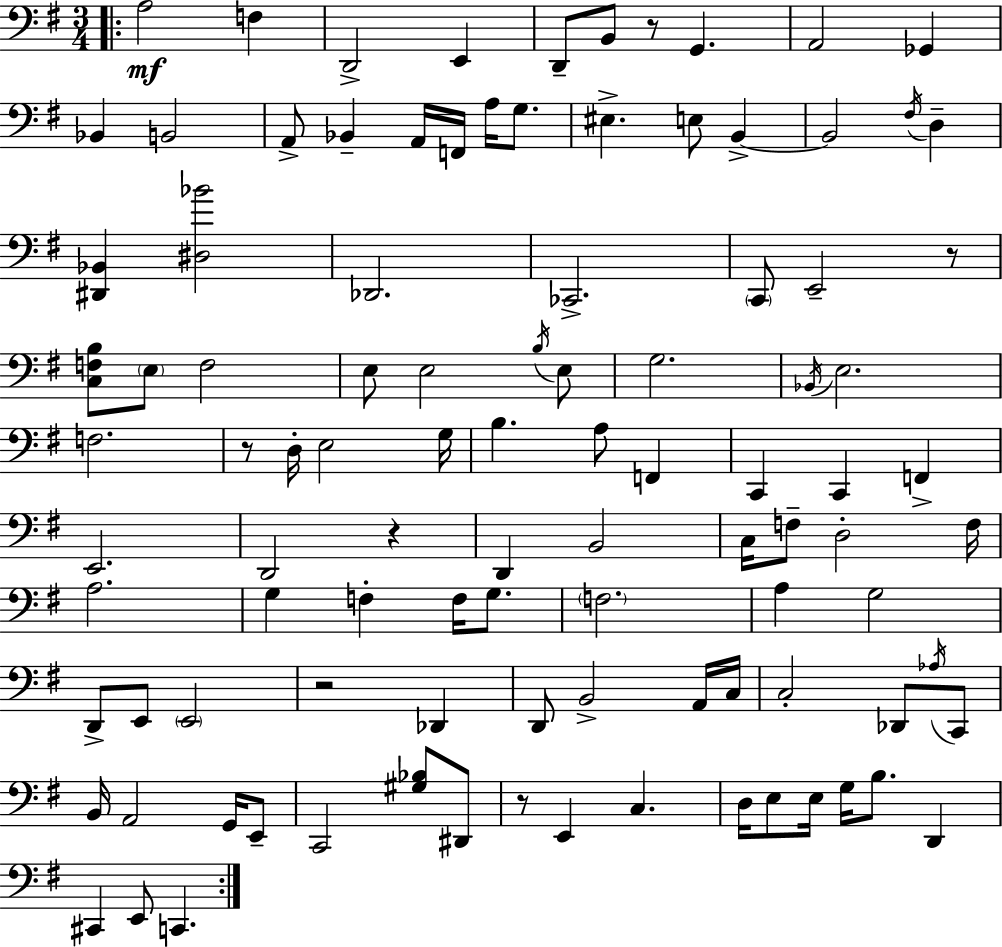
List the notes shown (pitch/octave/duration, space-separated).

A3/h F3/q D2/h E2/q D2/e B2/e R/e G2/q. A2/h Gb2/q Bb2/q B2/h A2/e Bb2/q A2/s F2/s A3/s G3/e. E#3/q. E3/e B2/q B2/h {F#3/s} D3/q [D#2,Bb2]/q [D#3,Bb4]/h Db2/h. Cb2/h. C2/e E2/h R/e [C3,F3,B3]/e E3/e F3/h E3/e E3/h {B3/s} E3/e G3/h. {Bb2/s} E3/h. F3/h. R/e D3/s E3/h G3/s B3/q. A3/e F2/q C2/q C2/q F2/q E2/h. D2/h R/q D2/q B2/h C3/s F3/e D3/h F3/s A3/h. G3/q F3/q F3/s G3/e. F3/h. A3/q G3/h D2/e E2/e E2/h R/h Db2/q D2/e B2/h A2/s C3/s C3/h Db2/e {Ab3/s} C2/e B2/s A2/h G2/s E2/e C2/h [G#3,Bb3]/e D#2/e R/e E2/q C3/q. D3/s E3/e E3/s G3/s B3/e. D2/q C#2/q E2/e C2/q.